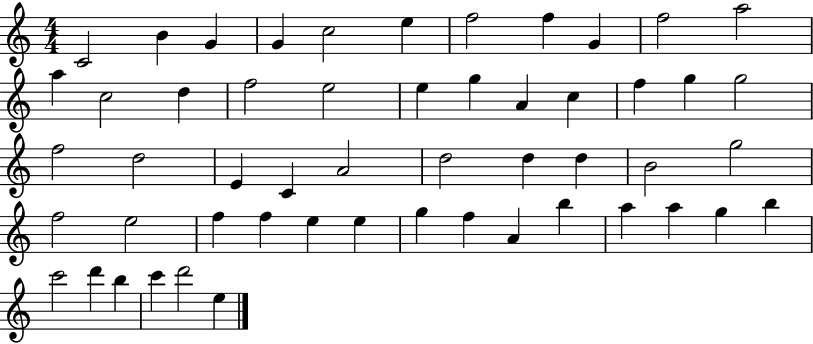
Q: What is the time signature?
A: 4/4